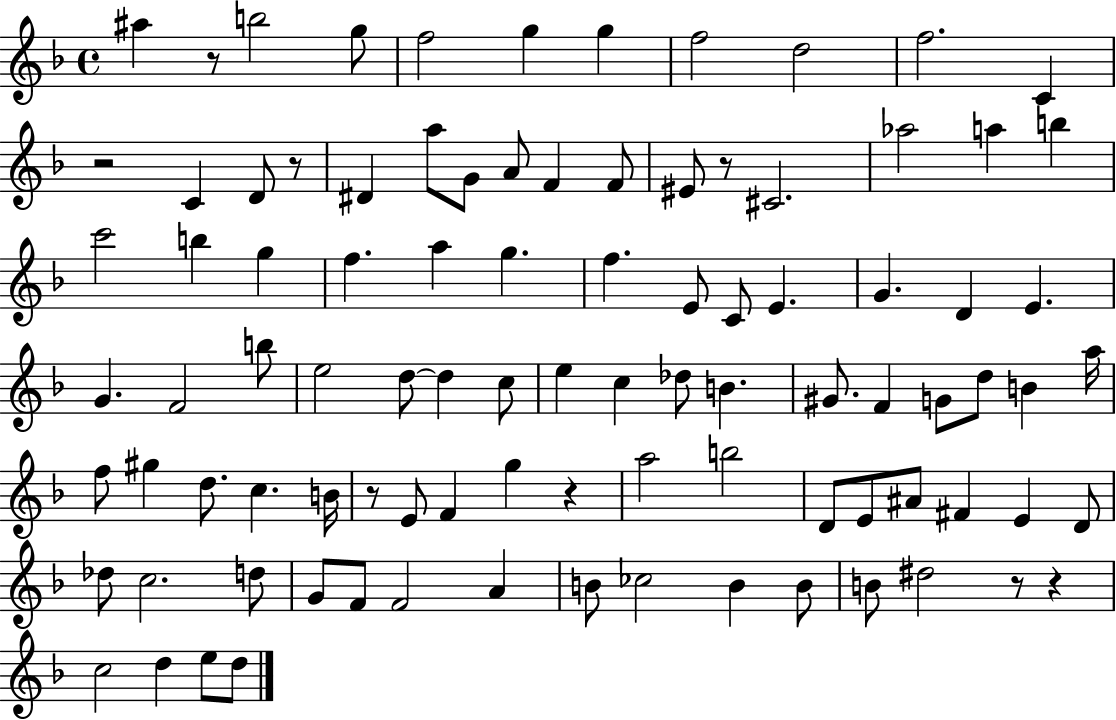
A#5/q R/e B5/h G5/e F5/h G5/q G5/q F5/h D5/h F5/h. C4/q R/h C4/q D4/e R/e D#4/q A5/e G4/e A4/e F4/q F4/e E#4/e R/e C#4/h. Ab5/h A5/q B5/q C6/h B5/q G5/q F5/q. A5/q G5/q. F5/q. E4/e C4/e E4/q. G4/q. D4/q E4/q. G4/q. F4/h B5/e E5/h D5/e D5/q C5/e E5/q C5/q Db5/e B4/q. G#4/e. F4/q G4/e D5/e B4/q A5/s F5/e G#5/q D5/e. C5/q. B4/s R/e E4/e F4/q G5/q R/q A5/h B5/h D4/e E4/e A#4/e F#4/q E4/q D4/e Db5/e C5/h. D5/e G4/e F4/e F4/h A4/q B4/e Cb5/h B4/q B4/e B4/e D#5/h R/e R/q C5/h D5/q E5/e D5/e